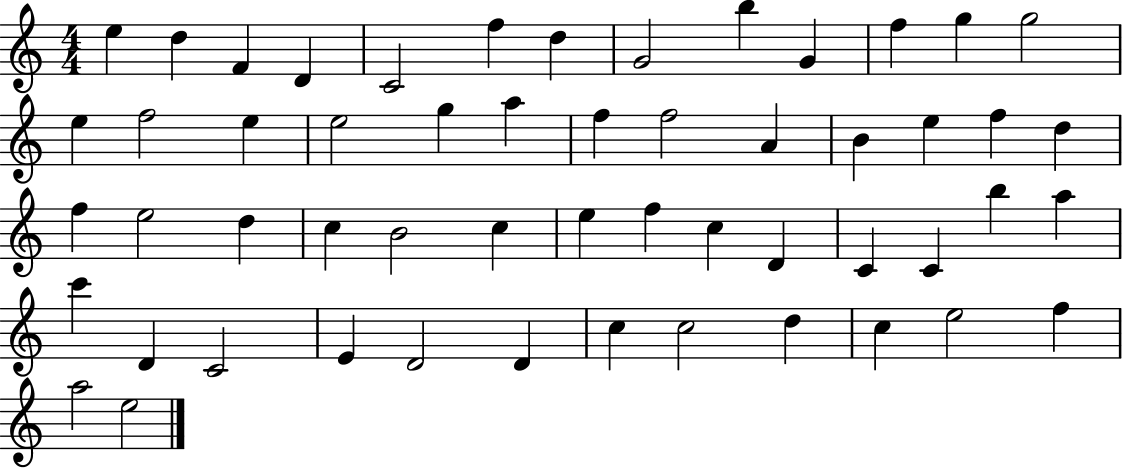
X:1
T:
M:4/4
L:1/8
K:C
e2 d2 F2 D2 | C4 f2 d2 | G4 b2 G2 | f2 g2 g4 |
e2 f4 e2 | e4 g2 a2 | f2 f4 A2 | B2 e2 f2 d2 |
f2 e4 d2 | c2 B4 c2 | e2 f2 c2 D2 | C2 C2 b2 a2 |
c'2 D2 C4 | E2 D4 D2 | c2 c4 d2 | c2 e4 f2 |
a4 e4 |]